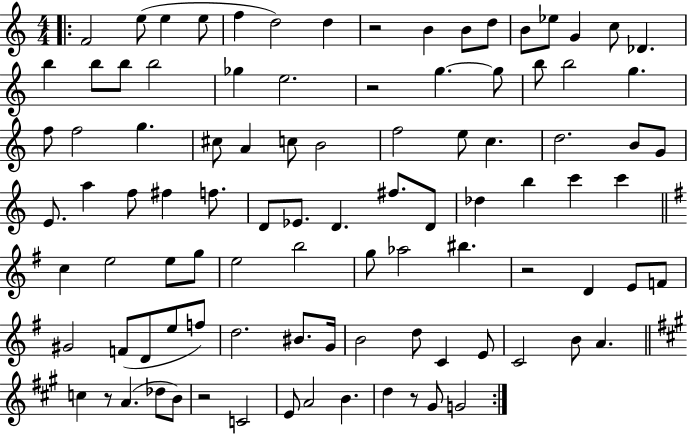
X:1
T:
M:4/4
L:1/8
K:C
|: F4 (e e2 e | f2 d4) d2 | z4 B2 B d | B _e G2 c _D3 |
b2 b b b4 | _g2 e6 | z4 g3- g | b b4 g3 |
f f4 g3 | ^c A2 =c B4 | f4 e c3 | d6 B G |
E3/2 a2 f ^f2 =f3/2 | D _E3/2 D3 ^f3/2 D | _d2 b2 c'2 c'2 ||
K:G
c2 e4 e g | e4 b4 | g _a4 ^b3 | z4 D2 E =F |
^G4 (=F D e =f) | d6 ^B3/2 G/2 | B4 d C2 E | C4 B A3 ||
K:A
=c2 z (A3 _d B) | z4 =C4 | E A4 B3 | d2 z G =G4 :|